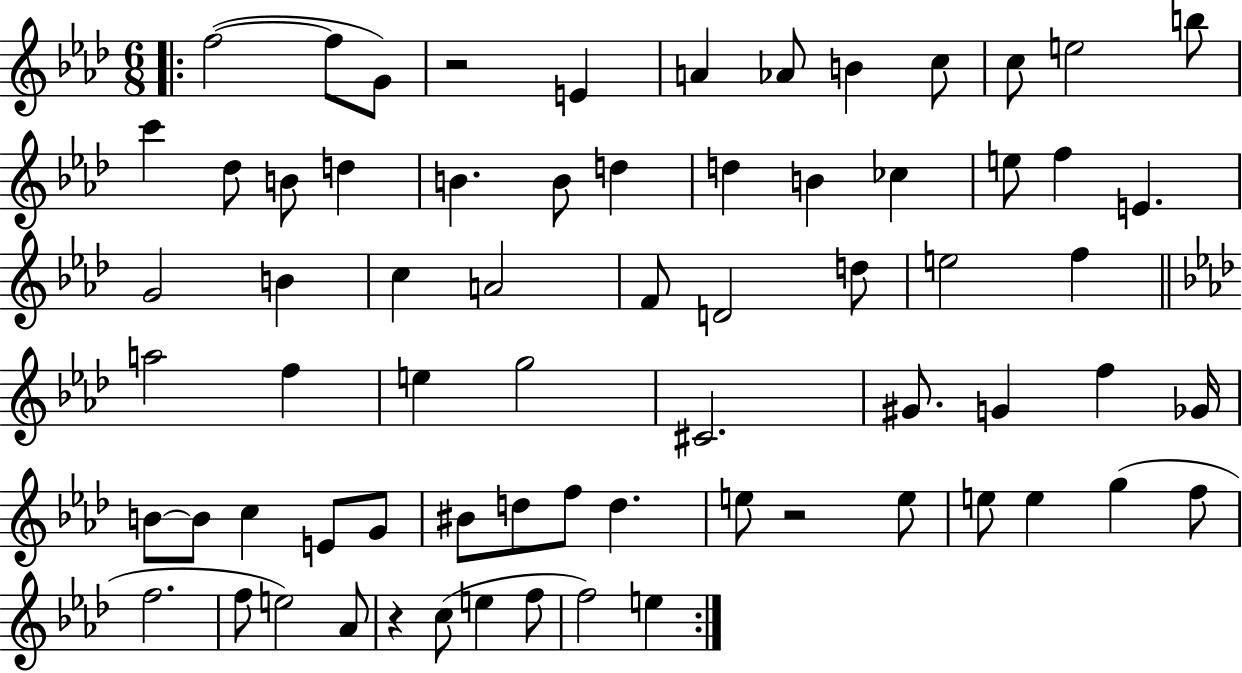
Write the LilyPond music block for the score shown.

{
  \clef treble
  \numericTimeSignature
  \time 6/8
  \key aes \major
  \repeat volta 2 { \bar ".|:" f''2~( f''8 g'8) | r2 e'4 | a'4 aes'8 b'4 c''8 | c''8 e''2 b''8 | \break c'''4 des''8 b'8 d''4 | b'4. b'8 d''4 | d''4 b'4 ces''4 | e''8 f''4 e'4. | \break g'2 b'4 | c''4 a'2 | f'8 d'2 d''8 | e''2 f''4 | \break \bar "||" \break \key f \minor a''2 f''4 | e''4 g''2 | cis'2. | gis'8. g'4 f''4 ges'16 | \break b'8~ b'8 c''4 e'8 g'8 | bis'8 d''8 f''8 d''4. | e''8 r2 e''8 | e''8 e''4 g''4( f''8 | \break f''2. | f''8 e''2) aes'8 | r4 c''8( e''4 f''8 | f''2) e''4 | \break }
}